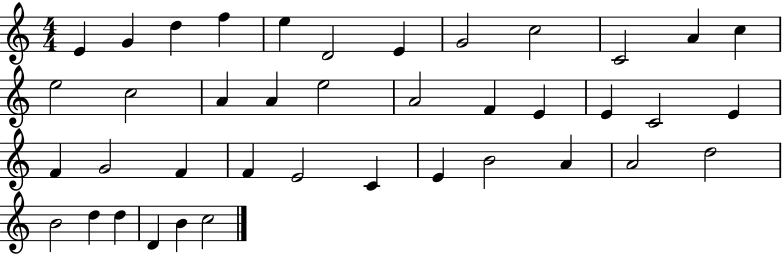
{
  \clef treble
  \numericTimeSignature
  \time 4/4
  \key c \major
  e'4 g'4 d''4 f''4 | e''4 d'2 e'4 | g'2 c''2 | c'2 a'4 c''4 | \break e''2 c''2 | a'4 a'4 e''2 | a'2 f'4 e'4 | e'4 c'2 e'4 | \break f'4 g'2 f'4 | f'4 e'2 c'4 | e'4 b'2 a'4 | a'2 d''2 | \break b'2 d''4 d''4 | d'4 b'4 c''2 | \bar "|."
}